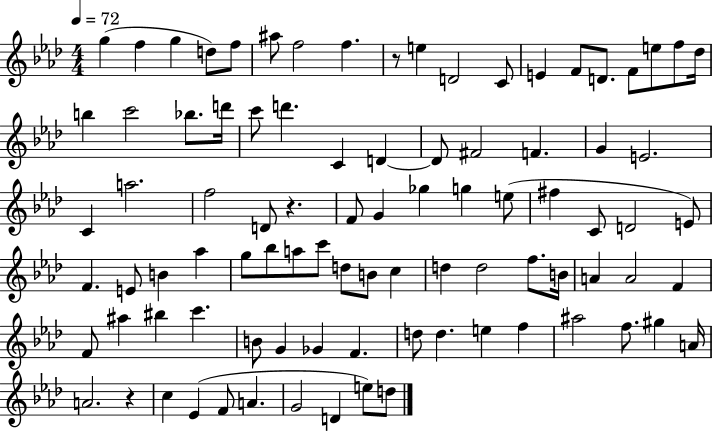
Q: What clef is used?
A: treble